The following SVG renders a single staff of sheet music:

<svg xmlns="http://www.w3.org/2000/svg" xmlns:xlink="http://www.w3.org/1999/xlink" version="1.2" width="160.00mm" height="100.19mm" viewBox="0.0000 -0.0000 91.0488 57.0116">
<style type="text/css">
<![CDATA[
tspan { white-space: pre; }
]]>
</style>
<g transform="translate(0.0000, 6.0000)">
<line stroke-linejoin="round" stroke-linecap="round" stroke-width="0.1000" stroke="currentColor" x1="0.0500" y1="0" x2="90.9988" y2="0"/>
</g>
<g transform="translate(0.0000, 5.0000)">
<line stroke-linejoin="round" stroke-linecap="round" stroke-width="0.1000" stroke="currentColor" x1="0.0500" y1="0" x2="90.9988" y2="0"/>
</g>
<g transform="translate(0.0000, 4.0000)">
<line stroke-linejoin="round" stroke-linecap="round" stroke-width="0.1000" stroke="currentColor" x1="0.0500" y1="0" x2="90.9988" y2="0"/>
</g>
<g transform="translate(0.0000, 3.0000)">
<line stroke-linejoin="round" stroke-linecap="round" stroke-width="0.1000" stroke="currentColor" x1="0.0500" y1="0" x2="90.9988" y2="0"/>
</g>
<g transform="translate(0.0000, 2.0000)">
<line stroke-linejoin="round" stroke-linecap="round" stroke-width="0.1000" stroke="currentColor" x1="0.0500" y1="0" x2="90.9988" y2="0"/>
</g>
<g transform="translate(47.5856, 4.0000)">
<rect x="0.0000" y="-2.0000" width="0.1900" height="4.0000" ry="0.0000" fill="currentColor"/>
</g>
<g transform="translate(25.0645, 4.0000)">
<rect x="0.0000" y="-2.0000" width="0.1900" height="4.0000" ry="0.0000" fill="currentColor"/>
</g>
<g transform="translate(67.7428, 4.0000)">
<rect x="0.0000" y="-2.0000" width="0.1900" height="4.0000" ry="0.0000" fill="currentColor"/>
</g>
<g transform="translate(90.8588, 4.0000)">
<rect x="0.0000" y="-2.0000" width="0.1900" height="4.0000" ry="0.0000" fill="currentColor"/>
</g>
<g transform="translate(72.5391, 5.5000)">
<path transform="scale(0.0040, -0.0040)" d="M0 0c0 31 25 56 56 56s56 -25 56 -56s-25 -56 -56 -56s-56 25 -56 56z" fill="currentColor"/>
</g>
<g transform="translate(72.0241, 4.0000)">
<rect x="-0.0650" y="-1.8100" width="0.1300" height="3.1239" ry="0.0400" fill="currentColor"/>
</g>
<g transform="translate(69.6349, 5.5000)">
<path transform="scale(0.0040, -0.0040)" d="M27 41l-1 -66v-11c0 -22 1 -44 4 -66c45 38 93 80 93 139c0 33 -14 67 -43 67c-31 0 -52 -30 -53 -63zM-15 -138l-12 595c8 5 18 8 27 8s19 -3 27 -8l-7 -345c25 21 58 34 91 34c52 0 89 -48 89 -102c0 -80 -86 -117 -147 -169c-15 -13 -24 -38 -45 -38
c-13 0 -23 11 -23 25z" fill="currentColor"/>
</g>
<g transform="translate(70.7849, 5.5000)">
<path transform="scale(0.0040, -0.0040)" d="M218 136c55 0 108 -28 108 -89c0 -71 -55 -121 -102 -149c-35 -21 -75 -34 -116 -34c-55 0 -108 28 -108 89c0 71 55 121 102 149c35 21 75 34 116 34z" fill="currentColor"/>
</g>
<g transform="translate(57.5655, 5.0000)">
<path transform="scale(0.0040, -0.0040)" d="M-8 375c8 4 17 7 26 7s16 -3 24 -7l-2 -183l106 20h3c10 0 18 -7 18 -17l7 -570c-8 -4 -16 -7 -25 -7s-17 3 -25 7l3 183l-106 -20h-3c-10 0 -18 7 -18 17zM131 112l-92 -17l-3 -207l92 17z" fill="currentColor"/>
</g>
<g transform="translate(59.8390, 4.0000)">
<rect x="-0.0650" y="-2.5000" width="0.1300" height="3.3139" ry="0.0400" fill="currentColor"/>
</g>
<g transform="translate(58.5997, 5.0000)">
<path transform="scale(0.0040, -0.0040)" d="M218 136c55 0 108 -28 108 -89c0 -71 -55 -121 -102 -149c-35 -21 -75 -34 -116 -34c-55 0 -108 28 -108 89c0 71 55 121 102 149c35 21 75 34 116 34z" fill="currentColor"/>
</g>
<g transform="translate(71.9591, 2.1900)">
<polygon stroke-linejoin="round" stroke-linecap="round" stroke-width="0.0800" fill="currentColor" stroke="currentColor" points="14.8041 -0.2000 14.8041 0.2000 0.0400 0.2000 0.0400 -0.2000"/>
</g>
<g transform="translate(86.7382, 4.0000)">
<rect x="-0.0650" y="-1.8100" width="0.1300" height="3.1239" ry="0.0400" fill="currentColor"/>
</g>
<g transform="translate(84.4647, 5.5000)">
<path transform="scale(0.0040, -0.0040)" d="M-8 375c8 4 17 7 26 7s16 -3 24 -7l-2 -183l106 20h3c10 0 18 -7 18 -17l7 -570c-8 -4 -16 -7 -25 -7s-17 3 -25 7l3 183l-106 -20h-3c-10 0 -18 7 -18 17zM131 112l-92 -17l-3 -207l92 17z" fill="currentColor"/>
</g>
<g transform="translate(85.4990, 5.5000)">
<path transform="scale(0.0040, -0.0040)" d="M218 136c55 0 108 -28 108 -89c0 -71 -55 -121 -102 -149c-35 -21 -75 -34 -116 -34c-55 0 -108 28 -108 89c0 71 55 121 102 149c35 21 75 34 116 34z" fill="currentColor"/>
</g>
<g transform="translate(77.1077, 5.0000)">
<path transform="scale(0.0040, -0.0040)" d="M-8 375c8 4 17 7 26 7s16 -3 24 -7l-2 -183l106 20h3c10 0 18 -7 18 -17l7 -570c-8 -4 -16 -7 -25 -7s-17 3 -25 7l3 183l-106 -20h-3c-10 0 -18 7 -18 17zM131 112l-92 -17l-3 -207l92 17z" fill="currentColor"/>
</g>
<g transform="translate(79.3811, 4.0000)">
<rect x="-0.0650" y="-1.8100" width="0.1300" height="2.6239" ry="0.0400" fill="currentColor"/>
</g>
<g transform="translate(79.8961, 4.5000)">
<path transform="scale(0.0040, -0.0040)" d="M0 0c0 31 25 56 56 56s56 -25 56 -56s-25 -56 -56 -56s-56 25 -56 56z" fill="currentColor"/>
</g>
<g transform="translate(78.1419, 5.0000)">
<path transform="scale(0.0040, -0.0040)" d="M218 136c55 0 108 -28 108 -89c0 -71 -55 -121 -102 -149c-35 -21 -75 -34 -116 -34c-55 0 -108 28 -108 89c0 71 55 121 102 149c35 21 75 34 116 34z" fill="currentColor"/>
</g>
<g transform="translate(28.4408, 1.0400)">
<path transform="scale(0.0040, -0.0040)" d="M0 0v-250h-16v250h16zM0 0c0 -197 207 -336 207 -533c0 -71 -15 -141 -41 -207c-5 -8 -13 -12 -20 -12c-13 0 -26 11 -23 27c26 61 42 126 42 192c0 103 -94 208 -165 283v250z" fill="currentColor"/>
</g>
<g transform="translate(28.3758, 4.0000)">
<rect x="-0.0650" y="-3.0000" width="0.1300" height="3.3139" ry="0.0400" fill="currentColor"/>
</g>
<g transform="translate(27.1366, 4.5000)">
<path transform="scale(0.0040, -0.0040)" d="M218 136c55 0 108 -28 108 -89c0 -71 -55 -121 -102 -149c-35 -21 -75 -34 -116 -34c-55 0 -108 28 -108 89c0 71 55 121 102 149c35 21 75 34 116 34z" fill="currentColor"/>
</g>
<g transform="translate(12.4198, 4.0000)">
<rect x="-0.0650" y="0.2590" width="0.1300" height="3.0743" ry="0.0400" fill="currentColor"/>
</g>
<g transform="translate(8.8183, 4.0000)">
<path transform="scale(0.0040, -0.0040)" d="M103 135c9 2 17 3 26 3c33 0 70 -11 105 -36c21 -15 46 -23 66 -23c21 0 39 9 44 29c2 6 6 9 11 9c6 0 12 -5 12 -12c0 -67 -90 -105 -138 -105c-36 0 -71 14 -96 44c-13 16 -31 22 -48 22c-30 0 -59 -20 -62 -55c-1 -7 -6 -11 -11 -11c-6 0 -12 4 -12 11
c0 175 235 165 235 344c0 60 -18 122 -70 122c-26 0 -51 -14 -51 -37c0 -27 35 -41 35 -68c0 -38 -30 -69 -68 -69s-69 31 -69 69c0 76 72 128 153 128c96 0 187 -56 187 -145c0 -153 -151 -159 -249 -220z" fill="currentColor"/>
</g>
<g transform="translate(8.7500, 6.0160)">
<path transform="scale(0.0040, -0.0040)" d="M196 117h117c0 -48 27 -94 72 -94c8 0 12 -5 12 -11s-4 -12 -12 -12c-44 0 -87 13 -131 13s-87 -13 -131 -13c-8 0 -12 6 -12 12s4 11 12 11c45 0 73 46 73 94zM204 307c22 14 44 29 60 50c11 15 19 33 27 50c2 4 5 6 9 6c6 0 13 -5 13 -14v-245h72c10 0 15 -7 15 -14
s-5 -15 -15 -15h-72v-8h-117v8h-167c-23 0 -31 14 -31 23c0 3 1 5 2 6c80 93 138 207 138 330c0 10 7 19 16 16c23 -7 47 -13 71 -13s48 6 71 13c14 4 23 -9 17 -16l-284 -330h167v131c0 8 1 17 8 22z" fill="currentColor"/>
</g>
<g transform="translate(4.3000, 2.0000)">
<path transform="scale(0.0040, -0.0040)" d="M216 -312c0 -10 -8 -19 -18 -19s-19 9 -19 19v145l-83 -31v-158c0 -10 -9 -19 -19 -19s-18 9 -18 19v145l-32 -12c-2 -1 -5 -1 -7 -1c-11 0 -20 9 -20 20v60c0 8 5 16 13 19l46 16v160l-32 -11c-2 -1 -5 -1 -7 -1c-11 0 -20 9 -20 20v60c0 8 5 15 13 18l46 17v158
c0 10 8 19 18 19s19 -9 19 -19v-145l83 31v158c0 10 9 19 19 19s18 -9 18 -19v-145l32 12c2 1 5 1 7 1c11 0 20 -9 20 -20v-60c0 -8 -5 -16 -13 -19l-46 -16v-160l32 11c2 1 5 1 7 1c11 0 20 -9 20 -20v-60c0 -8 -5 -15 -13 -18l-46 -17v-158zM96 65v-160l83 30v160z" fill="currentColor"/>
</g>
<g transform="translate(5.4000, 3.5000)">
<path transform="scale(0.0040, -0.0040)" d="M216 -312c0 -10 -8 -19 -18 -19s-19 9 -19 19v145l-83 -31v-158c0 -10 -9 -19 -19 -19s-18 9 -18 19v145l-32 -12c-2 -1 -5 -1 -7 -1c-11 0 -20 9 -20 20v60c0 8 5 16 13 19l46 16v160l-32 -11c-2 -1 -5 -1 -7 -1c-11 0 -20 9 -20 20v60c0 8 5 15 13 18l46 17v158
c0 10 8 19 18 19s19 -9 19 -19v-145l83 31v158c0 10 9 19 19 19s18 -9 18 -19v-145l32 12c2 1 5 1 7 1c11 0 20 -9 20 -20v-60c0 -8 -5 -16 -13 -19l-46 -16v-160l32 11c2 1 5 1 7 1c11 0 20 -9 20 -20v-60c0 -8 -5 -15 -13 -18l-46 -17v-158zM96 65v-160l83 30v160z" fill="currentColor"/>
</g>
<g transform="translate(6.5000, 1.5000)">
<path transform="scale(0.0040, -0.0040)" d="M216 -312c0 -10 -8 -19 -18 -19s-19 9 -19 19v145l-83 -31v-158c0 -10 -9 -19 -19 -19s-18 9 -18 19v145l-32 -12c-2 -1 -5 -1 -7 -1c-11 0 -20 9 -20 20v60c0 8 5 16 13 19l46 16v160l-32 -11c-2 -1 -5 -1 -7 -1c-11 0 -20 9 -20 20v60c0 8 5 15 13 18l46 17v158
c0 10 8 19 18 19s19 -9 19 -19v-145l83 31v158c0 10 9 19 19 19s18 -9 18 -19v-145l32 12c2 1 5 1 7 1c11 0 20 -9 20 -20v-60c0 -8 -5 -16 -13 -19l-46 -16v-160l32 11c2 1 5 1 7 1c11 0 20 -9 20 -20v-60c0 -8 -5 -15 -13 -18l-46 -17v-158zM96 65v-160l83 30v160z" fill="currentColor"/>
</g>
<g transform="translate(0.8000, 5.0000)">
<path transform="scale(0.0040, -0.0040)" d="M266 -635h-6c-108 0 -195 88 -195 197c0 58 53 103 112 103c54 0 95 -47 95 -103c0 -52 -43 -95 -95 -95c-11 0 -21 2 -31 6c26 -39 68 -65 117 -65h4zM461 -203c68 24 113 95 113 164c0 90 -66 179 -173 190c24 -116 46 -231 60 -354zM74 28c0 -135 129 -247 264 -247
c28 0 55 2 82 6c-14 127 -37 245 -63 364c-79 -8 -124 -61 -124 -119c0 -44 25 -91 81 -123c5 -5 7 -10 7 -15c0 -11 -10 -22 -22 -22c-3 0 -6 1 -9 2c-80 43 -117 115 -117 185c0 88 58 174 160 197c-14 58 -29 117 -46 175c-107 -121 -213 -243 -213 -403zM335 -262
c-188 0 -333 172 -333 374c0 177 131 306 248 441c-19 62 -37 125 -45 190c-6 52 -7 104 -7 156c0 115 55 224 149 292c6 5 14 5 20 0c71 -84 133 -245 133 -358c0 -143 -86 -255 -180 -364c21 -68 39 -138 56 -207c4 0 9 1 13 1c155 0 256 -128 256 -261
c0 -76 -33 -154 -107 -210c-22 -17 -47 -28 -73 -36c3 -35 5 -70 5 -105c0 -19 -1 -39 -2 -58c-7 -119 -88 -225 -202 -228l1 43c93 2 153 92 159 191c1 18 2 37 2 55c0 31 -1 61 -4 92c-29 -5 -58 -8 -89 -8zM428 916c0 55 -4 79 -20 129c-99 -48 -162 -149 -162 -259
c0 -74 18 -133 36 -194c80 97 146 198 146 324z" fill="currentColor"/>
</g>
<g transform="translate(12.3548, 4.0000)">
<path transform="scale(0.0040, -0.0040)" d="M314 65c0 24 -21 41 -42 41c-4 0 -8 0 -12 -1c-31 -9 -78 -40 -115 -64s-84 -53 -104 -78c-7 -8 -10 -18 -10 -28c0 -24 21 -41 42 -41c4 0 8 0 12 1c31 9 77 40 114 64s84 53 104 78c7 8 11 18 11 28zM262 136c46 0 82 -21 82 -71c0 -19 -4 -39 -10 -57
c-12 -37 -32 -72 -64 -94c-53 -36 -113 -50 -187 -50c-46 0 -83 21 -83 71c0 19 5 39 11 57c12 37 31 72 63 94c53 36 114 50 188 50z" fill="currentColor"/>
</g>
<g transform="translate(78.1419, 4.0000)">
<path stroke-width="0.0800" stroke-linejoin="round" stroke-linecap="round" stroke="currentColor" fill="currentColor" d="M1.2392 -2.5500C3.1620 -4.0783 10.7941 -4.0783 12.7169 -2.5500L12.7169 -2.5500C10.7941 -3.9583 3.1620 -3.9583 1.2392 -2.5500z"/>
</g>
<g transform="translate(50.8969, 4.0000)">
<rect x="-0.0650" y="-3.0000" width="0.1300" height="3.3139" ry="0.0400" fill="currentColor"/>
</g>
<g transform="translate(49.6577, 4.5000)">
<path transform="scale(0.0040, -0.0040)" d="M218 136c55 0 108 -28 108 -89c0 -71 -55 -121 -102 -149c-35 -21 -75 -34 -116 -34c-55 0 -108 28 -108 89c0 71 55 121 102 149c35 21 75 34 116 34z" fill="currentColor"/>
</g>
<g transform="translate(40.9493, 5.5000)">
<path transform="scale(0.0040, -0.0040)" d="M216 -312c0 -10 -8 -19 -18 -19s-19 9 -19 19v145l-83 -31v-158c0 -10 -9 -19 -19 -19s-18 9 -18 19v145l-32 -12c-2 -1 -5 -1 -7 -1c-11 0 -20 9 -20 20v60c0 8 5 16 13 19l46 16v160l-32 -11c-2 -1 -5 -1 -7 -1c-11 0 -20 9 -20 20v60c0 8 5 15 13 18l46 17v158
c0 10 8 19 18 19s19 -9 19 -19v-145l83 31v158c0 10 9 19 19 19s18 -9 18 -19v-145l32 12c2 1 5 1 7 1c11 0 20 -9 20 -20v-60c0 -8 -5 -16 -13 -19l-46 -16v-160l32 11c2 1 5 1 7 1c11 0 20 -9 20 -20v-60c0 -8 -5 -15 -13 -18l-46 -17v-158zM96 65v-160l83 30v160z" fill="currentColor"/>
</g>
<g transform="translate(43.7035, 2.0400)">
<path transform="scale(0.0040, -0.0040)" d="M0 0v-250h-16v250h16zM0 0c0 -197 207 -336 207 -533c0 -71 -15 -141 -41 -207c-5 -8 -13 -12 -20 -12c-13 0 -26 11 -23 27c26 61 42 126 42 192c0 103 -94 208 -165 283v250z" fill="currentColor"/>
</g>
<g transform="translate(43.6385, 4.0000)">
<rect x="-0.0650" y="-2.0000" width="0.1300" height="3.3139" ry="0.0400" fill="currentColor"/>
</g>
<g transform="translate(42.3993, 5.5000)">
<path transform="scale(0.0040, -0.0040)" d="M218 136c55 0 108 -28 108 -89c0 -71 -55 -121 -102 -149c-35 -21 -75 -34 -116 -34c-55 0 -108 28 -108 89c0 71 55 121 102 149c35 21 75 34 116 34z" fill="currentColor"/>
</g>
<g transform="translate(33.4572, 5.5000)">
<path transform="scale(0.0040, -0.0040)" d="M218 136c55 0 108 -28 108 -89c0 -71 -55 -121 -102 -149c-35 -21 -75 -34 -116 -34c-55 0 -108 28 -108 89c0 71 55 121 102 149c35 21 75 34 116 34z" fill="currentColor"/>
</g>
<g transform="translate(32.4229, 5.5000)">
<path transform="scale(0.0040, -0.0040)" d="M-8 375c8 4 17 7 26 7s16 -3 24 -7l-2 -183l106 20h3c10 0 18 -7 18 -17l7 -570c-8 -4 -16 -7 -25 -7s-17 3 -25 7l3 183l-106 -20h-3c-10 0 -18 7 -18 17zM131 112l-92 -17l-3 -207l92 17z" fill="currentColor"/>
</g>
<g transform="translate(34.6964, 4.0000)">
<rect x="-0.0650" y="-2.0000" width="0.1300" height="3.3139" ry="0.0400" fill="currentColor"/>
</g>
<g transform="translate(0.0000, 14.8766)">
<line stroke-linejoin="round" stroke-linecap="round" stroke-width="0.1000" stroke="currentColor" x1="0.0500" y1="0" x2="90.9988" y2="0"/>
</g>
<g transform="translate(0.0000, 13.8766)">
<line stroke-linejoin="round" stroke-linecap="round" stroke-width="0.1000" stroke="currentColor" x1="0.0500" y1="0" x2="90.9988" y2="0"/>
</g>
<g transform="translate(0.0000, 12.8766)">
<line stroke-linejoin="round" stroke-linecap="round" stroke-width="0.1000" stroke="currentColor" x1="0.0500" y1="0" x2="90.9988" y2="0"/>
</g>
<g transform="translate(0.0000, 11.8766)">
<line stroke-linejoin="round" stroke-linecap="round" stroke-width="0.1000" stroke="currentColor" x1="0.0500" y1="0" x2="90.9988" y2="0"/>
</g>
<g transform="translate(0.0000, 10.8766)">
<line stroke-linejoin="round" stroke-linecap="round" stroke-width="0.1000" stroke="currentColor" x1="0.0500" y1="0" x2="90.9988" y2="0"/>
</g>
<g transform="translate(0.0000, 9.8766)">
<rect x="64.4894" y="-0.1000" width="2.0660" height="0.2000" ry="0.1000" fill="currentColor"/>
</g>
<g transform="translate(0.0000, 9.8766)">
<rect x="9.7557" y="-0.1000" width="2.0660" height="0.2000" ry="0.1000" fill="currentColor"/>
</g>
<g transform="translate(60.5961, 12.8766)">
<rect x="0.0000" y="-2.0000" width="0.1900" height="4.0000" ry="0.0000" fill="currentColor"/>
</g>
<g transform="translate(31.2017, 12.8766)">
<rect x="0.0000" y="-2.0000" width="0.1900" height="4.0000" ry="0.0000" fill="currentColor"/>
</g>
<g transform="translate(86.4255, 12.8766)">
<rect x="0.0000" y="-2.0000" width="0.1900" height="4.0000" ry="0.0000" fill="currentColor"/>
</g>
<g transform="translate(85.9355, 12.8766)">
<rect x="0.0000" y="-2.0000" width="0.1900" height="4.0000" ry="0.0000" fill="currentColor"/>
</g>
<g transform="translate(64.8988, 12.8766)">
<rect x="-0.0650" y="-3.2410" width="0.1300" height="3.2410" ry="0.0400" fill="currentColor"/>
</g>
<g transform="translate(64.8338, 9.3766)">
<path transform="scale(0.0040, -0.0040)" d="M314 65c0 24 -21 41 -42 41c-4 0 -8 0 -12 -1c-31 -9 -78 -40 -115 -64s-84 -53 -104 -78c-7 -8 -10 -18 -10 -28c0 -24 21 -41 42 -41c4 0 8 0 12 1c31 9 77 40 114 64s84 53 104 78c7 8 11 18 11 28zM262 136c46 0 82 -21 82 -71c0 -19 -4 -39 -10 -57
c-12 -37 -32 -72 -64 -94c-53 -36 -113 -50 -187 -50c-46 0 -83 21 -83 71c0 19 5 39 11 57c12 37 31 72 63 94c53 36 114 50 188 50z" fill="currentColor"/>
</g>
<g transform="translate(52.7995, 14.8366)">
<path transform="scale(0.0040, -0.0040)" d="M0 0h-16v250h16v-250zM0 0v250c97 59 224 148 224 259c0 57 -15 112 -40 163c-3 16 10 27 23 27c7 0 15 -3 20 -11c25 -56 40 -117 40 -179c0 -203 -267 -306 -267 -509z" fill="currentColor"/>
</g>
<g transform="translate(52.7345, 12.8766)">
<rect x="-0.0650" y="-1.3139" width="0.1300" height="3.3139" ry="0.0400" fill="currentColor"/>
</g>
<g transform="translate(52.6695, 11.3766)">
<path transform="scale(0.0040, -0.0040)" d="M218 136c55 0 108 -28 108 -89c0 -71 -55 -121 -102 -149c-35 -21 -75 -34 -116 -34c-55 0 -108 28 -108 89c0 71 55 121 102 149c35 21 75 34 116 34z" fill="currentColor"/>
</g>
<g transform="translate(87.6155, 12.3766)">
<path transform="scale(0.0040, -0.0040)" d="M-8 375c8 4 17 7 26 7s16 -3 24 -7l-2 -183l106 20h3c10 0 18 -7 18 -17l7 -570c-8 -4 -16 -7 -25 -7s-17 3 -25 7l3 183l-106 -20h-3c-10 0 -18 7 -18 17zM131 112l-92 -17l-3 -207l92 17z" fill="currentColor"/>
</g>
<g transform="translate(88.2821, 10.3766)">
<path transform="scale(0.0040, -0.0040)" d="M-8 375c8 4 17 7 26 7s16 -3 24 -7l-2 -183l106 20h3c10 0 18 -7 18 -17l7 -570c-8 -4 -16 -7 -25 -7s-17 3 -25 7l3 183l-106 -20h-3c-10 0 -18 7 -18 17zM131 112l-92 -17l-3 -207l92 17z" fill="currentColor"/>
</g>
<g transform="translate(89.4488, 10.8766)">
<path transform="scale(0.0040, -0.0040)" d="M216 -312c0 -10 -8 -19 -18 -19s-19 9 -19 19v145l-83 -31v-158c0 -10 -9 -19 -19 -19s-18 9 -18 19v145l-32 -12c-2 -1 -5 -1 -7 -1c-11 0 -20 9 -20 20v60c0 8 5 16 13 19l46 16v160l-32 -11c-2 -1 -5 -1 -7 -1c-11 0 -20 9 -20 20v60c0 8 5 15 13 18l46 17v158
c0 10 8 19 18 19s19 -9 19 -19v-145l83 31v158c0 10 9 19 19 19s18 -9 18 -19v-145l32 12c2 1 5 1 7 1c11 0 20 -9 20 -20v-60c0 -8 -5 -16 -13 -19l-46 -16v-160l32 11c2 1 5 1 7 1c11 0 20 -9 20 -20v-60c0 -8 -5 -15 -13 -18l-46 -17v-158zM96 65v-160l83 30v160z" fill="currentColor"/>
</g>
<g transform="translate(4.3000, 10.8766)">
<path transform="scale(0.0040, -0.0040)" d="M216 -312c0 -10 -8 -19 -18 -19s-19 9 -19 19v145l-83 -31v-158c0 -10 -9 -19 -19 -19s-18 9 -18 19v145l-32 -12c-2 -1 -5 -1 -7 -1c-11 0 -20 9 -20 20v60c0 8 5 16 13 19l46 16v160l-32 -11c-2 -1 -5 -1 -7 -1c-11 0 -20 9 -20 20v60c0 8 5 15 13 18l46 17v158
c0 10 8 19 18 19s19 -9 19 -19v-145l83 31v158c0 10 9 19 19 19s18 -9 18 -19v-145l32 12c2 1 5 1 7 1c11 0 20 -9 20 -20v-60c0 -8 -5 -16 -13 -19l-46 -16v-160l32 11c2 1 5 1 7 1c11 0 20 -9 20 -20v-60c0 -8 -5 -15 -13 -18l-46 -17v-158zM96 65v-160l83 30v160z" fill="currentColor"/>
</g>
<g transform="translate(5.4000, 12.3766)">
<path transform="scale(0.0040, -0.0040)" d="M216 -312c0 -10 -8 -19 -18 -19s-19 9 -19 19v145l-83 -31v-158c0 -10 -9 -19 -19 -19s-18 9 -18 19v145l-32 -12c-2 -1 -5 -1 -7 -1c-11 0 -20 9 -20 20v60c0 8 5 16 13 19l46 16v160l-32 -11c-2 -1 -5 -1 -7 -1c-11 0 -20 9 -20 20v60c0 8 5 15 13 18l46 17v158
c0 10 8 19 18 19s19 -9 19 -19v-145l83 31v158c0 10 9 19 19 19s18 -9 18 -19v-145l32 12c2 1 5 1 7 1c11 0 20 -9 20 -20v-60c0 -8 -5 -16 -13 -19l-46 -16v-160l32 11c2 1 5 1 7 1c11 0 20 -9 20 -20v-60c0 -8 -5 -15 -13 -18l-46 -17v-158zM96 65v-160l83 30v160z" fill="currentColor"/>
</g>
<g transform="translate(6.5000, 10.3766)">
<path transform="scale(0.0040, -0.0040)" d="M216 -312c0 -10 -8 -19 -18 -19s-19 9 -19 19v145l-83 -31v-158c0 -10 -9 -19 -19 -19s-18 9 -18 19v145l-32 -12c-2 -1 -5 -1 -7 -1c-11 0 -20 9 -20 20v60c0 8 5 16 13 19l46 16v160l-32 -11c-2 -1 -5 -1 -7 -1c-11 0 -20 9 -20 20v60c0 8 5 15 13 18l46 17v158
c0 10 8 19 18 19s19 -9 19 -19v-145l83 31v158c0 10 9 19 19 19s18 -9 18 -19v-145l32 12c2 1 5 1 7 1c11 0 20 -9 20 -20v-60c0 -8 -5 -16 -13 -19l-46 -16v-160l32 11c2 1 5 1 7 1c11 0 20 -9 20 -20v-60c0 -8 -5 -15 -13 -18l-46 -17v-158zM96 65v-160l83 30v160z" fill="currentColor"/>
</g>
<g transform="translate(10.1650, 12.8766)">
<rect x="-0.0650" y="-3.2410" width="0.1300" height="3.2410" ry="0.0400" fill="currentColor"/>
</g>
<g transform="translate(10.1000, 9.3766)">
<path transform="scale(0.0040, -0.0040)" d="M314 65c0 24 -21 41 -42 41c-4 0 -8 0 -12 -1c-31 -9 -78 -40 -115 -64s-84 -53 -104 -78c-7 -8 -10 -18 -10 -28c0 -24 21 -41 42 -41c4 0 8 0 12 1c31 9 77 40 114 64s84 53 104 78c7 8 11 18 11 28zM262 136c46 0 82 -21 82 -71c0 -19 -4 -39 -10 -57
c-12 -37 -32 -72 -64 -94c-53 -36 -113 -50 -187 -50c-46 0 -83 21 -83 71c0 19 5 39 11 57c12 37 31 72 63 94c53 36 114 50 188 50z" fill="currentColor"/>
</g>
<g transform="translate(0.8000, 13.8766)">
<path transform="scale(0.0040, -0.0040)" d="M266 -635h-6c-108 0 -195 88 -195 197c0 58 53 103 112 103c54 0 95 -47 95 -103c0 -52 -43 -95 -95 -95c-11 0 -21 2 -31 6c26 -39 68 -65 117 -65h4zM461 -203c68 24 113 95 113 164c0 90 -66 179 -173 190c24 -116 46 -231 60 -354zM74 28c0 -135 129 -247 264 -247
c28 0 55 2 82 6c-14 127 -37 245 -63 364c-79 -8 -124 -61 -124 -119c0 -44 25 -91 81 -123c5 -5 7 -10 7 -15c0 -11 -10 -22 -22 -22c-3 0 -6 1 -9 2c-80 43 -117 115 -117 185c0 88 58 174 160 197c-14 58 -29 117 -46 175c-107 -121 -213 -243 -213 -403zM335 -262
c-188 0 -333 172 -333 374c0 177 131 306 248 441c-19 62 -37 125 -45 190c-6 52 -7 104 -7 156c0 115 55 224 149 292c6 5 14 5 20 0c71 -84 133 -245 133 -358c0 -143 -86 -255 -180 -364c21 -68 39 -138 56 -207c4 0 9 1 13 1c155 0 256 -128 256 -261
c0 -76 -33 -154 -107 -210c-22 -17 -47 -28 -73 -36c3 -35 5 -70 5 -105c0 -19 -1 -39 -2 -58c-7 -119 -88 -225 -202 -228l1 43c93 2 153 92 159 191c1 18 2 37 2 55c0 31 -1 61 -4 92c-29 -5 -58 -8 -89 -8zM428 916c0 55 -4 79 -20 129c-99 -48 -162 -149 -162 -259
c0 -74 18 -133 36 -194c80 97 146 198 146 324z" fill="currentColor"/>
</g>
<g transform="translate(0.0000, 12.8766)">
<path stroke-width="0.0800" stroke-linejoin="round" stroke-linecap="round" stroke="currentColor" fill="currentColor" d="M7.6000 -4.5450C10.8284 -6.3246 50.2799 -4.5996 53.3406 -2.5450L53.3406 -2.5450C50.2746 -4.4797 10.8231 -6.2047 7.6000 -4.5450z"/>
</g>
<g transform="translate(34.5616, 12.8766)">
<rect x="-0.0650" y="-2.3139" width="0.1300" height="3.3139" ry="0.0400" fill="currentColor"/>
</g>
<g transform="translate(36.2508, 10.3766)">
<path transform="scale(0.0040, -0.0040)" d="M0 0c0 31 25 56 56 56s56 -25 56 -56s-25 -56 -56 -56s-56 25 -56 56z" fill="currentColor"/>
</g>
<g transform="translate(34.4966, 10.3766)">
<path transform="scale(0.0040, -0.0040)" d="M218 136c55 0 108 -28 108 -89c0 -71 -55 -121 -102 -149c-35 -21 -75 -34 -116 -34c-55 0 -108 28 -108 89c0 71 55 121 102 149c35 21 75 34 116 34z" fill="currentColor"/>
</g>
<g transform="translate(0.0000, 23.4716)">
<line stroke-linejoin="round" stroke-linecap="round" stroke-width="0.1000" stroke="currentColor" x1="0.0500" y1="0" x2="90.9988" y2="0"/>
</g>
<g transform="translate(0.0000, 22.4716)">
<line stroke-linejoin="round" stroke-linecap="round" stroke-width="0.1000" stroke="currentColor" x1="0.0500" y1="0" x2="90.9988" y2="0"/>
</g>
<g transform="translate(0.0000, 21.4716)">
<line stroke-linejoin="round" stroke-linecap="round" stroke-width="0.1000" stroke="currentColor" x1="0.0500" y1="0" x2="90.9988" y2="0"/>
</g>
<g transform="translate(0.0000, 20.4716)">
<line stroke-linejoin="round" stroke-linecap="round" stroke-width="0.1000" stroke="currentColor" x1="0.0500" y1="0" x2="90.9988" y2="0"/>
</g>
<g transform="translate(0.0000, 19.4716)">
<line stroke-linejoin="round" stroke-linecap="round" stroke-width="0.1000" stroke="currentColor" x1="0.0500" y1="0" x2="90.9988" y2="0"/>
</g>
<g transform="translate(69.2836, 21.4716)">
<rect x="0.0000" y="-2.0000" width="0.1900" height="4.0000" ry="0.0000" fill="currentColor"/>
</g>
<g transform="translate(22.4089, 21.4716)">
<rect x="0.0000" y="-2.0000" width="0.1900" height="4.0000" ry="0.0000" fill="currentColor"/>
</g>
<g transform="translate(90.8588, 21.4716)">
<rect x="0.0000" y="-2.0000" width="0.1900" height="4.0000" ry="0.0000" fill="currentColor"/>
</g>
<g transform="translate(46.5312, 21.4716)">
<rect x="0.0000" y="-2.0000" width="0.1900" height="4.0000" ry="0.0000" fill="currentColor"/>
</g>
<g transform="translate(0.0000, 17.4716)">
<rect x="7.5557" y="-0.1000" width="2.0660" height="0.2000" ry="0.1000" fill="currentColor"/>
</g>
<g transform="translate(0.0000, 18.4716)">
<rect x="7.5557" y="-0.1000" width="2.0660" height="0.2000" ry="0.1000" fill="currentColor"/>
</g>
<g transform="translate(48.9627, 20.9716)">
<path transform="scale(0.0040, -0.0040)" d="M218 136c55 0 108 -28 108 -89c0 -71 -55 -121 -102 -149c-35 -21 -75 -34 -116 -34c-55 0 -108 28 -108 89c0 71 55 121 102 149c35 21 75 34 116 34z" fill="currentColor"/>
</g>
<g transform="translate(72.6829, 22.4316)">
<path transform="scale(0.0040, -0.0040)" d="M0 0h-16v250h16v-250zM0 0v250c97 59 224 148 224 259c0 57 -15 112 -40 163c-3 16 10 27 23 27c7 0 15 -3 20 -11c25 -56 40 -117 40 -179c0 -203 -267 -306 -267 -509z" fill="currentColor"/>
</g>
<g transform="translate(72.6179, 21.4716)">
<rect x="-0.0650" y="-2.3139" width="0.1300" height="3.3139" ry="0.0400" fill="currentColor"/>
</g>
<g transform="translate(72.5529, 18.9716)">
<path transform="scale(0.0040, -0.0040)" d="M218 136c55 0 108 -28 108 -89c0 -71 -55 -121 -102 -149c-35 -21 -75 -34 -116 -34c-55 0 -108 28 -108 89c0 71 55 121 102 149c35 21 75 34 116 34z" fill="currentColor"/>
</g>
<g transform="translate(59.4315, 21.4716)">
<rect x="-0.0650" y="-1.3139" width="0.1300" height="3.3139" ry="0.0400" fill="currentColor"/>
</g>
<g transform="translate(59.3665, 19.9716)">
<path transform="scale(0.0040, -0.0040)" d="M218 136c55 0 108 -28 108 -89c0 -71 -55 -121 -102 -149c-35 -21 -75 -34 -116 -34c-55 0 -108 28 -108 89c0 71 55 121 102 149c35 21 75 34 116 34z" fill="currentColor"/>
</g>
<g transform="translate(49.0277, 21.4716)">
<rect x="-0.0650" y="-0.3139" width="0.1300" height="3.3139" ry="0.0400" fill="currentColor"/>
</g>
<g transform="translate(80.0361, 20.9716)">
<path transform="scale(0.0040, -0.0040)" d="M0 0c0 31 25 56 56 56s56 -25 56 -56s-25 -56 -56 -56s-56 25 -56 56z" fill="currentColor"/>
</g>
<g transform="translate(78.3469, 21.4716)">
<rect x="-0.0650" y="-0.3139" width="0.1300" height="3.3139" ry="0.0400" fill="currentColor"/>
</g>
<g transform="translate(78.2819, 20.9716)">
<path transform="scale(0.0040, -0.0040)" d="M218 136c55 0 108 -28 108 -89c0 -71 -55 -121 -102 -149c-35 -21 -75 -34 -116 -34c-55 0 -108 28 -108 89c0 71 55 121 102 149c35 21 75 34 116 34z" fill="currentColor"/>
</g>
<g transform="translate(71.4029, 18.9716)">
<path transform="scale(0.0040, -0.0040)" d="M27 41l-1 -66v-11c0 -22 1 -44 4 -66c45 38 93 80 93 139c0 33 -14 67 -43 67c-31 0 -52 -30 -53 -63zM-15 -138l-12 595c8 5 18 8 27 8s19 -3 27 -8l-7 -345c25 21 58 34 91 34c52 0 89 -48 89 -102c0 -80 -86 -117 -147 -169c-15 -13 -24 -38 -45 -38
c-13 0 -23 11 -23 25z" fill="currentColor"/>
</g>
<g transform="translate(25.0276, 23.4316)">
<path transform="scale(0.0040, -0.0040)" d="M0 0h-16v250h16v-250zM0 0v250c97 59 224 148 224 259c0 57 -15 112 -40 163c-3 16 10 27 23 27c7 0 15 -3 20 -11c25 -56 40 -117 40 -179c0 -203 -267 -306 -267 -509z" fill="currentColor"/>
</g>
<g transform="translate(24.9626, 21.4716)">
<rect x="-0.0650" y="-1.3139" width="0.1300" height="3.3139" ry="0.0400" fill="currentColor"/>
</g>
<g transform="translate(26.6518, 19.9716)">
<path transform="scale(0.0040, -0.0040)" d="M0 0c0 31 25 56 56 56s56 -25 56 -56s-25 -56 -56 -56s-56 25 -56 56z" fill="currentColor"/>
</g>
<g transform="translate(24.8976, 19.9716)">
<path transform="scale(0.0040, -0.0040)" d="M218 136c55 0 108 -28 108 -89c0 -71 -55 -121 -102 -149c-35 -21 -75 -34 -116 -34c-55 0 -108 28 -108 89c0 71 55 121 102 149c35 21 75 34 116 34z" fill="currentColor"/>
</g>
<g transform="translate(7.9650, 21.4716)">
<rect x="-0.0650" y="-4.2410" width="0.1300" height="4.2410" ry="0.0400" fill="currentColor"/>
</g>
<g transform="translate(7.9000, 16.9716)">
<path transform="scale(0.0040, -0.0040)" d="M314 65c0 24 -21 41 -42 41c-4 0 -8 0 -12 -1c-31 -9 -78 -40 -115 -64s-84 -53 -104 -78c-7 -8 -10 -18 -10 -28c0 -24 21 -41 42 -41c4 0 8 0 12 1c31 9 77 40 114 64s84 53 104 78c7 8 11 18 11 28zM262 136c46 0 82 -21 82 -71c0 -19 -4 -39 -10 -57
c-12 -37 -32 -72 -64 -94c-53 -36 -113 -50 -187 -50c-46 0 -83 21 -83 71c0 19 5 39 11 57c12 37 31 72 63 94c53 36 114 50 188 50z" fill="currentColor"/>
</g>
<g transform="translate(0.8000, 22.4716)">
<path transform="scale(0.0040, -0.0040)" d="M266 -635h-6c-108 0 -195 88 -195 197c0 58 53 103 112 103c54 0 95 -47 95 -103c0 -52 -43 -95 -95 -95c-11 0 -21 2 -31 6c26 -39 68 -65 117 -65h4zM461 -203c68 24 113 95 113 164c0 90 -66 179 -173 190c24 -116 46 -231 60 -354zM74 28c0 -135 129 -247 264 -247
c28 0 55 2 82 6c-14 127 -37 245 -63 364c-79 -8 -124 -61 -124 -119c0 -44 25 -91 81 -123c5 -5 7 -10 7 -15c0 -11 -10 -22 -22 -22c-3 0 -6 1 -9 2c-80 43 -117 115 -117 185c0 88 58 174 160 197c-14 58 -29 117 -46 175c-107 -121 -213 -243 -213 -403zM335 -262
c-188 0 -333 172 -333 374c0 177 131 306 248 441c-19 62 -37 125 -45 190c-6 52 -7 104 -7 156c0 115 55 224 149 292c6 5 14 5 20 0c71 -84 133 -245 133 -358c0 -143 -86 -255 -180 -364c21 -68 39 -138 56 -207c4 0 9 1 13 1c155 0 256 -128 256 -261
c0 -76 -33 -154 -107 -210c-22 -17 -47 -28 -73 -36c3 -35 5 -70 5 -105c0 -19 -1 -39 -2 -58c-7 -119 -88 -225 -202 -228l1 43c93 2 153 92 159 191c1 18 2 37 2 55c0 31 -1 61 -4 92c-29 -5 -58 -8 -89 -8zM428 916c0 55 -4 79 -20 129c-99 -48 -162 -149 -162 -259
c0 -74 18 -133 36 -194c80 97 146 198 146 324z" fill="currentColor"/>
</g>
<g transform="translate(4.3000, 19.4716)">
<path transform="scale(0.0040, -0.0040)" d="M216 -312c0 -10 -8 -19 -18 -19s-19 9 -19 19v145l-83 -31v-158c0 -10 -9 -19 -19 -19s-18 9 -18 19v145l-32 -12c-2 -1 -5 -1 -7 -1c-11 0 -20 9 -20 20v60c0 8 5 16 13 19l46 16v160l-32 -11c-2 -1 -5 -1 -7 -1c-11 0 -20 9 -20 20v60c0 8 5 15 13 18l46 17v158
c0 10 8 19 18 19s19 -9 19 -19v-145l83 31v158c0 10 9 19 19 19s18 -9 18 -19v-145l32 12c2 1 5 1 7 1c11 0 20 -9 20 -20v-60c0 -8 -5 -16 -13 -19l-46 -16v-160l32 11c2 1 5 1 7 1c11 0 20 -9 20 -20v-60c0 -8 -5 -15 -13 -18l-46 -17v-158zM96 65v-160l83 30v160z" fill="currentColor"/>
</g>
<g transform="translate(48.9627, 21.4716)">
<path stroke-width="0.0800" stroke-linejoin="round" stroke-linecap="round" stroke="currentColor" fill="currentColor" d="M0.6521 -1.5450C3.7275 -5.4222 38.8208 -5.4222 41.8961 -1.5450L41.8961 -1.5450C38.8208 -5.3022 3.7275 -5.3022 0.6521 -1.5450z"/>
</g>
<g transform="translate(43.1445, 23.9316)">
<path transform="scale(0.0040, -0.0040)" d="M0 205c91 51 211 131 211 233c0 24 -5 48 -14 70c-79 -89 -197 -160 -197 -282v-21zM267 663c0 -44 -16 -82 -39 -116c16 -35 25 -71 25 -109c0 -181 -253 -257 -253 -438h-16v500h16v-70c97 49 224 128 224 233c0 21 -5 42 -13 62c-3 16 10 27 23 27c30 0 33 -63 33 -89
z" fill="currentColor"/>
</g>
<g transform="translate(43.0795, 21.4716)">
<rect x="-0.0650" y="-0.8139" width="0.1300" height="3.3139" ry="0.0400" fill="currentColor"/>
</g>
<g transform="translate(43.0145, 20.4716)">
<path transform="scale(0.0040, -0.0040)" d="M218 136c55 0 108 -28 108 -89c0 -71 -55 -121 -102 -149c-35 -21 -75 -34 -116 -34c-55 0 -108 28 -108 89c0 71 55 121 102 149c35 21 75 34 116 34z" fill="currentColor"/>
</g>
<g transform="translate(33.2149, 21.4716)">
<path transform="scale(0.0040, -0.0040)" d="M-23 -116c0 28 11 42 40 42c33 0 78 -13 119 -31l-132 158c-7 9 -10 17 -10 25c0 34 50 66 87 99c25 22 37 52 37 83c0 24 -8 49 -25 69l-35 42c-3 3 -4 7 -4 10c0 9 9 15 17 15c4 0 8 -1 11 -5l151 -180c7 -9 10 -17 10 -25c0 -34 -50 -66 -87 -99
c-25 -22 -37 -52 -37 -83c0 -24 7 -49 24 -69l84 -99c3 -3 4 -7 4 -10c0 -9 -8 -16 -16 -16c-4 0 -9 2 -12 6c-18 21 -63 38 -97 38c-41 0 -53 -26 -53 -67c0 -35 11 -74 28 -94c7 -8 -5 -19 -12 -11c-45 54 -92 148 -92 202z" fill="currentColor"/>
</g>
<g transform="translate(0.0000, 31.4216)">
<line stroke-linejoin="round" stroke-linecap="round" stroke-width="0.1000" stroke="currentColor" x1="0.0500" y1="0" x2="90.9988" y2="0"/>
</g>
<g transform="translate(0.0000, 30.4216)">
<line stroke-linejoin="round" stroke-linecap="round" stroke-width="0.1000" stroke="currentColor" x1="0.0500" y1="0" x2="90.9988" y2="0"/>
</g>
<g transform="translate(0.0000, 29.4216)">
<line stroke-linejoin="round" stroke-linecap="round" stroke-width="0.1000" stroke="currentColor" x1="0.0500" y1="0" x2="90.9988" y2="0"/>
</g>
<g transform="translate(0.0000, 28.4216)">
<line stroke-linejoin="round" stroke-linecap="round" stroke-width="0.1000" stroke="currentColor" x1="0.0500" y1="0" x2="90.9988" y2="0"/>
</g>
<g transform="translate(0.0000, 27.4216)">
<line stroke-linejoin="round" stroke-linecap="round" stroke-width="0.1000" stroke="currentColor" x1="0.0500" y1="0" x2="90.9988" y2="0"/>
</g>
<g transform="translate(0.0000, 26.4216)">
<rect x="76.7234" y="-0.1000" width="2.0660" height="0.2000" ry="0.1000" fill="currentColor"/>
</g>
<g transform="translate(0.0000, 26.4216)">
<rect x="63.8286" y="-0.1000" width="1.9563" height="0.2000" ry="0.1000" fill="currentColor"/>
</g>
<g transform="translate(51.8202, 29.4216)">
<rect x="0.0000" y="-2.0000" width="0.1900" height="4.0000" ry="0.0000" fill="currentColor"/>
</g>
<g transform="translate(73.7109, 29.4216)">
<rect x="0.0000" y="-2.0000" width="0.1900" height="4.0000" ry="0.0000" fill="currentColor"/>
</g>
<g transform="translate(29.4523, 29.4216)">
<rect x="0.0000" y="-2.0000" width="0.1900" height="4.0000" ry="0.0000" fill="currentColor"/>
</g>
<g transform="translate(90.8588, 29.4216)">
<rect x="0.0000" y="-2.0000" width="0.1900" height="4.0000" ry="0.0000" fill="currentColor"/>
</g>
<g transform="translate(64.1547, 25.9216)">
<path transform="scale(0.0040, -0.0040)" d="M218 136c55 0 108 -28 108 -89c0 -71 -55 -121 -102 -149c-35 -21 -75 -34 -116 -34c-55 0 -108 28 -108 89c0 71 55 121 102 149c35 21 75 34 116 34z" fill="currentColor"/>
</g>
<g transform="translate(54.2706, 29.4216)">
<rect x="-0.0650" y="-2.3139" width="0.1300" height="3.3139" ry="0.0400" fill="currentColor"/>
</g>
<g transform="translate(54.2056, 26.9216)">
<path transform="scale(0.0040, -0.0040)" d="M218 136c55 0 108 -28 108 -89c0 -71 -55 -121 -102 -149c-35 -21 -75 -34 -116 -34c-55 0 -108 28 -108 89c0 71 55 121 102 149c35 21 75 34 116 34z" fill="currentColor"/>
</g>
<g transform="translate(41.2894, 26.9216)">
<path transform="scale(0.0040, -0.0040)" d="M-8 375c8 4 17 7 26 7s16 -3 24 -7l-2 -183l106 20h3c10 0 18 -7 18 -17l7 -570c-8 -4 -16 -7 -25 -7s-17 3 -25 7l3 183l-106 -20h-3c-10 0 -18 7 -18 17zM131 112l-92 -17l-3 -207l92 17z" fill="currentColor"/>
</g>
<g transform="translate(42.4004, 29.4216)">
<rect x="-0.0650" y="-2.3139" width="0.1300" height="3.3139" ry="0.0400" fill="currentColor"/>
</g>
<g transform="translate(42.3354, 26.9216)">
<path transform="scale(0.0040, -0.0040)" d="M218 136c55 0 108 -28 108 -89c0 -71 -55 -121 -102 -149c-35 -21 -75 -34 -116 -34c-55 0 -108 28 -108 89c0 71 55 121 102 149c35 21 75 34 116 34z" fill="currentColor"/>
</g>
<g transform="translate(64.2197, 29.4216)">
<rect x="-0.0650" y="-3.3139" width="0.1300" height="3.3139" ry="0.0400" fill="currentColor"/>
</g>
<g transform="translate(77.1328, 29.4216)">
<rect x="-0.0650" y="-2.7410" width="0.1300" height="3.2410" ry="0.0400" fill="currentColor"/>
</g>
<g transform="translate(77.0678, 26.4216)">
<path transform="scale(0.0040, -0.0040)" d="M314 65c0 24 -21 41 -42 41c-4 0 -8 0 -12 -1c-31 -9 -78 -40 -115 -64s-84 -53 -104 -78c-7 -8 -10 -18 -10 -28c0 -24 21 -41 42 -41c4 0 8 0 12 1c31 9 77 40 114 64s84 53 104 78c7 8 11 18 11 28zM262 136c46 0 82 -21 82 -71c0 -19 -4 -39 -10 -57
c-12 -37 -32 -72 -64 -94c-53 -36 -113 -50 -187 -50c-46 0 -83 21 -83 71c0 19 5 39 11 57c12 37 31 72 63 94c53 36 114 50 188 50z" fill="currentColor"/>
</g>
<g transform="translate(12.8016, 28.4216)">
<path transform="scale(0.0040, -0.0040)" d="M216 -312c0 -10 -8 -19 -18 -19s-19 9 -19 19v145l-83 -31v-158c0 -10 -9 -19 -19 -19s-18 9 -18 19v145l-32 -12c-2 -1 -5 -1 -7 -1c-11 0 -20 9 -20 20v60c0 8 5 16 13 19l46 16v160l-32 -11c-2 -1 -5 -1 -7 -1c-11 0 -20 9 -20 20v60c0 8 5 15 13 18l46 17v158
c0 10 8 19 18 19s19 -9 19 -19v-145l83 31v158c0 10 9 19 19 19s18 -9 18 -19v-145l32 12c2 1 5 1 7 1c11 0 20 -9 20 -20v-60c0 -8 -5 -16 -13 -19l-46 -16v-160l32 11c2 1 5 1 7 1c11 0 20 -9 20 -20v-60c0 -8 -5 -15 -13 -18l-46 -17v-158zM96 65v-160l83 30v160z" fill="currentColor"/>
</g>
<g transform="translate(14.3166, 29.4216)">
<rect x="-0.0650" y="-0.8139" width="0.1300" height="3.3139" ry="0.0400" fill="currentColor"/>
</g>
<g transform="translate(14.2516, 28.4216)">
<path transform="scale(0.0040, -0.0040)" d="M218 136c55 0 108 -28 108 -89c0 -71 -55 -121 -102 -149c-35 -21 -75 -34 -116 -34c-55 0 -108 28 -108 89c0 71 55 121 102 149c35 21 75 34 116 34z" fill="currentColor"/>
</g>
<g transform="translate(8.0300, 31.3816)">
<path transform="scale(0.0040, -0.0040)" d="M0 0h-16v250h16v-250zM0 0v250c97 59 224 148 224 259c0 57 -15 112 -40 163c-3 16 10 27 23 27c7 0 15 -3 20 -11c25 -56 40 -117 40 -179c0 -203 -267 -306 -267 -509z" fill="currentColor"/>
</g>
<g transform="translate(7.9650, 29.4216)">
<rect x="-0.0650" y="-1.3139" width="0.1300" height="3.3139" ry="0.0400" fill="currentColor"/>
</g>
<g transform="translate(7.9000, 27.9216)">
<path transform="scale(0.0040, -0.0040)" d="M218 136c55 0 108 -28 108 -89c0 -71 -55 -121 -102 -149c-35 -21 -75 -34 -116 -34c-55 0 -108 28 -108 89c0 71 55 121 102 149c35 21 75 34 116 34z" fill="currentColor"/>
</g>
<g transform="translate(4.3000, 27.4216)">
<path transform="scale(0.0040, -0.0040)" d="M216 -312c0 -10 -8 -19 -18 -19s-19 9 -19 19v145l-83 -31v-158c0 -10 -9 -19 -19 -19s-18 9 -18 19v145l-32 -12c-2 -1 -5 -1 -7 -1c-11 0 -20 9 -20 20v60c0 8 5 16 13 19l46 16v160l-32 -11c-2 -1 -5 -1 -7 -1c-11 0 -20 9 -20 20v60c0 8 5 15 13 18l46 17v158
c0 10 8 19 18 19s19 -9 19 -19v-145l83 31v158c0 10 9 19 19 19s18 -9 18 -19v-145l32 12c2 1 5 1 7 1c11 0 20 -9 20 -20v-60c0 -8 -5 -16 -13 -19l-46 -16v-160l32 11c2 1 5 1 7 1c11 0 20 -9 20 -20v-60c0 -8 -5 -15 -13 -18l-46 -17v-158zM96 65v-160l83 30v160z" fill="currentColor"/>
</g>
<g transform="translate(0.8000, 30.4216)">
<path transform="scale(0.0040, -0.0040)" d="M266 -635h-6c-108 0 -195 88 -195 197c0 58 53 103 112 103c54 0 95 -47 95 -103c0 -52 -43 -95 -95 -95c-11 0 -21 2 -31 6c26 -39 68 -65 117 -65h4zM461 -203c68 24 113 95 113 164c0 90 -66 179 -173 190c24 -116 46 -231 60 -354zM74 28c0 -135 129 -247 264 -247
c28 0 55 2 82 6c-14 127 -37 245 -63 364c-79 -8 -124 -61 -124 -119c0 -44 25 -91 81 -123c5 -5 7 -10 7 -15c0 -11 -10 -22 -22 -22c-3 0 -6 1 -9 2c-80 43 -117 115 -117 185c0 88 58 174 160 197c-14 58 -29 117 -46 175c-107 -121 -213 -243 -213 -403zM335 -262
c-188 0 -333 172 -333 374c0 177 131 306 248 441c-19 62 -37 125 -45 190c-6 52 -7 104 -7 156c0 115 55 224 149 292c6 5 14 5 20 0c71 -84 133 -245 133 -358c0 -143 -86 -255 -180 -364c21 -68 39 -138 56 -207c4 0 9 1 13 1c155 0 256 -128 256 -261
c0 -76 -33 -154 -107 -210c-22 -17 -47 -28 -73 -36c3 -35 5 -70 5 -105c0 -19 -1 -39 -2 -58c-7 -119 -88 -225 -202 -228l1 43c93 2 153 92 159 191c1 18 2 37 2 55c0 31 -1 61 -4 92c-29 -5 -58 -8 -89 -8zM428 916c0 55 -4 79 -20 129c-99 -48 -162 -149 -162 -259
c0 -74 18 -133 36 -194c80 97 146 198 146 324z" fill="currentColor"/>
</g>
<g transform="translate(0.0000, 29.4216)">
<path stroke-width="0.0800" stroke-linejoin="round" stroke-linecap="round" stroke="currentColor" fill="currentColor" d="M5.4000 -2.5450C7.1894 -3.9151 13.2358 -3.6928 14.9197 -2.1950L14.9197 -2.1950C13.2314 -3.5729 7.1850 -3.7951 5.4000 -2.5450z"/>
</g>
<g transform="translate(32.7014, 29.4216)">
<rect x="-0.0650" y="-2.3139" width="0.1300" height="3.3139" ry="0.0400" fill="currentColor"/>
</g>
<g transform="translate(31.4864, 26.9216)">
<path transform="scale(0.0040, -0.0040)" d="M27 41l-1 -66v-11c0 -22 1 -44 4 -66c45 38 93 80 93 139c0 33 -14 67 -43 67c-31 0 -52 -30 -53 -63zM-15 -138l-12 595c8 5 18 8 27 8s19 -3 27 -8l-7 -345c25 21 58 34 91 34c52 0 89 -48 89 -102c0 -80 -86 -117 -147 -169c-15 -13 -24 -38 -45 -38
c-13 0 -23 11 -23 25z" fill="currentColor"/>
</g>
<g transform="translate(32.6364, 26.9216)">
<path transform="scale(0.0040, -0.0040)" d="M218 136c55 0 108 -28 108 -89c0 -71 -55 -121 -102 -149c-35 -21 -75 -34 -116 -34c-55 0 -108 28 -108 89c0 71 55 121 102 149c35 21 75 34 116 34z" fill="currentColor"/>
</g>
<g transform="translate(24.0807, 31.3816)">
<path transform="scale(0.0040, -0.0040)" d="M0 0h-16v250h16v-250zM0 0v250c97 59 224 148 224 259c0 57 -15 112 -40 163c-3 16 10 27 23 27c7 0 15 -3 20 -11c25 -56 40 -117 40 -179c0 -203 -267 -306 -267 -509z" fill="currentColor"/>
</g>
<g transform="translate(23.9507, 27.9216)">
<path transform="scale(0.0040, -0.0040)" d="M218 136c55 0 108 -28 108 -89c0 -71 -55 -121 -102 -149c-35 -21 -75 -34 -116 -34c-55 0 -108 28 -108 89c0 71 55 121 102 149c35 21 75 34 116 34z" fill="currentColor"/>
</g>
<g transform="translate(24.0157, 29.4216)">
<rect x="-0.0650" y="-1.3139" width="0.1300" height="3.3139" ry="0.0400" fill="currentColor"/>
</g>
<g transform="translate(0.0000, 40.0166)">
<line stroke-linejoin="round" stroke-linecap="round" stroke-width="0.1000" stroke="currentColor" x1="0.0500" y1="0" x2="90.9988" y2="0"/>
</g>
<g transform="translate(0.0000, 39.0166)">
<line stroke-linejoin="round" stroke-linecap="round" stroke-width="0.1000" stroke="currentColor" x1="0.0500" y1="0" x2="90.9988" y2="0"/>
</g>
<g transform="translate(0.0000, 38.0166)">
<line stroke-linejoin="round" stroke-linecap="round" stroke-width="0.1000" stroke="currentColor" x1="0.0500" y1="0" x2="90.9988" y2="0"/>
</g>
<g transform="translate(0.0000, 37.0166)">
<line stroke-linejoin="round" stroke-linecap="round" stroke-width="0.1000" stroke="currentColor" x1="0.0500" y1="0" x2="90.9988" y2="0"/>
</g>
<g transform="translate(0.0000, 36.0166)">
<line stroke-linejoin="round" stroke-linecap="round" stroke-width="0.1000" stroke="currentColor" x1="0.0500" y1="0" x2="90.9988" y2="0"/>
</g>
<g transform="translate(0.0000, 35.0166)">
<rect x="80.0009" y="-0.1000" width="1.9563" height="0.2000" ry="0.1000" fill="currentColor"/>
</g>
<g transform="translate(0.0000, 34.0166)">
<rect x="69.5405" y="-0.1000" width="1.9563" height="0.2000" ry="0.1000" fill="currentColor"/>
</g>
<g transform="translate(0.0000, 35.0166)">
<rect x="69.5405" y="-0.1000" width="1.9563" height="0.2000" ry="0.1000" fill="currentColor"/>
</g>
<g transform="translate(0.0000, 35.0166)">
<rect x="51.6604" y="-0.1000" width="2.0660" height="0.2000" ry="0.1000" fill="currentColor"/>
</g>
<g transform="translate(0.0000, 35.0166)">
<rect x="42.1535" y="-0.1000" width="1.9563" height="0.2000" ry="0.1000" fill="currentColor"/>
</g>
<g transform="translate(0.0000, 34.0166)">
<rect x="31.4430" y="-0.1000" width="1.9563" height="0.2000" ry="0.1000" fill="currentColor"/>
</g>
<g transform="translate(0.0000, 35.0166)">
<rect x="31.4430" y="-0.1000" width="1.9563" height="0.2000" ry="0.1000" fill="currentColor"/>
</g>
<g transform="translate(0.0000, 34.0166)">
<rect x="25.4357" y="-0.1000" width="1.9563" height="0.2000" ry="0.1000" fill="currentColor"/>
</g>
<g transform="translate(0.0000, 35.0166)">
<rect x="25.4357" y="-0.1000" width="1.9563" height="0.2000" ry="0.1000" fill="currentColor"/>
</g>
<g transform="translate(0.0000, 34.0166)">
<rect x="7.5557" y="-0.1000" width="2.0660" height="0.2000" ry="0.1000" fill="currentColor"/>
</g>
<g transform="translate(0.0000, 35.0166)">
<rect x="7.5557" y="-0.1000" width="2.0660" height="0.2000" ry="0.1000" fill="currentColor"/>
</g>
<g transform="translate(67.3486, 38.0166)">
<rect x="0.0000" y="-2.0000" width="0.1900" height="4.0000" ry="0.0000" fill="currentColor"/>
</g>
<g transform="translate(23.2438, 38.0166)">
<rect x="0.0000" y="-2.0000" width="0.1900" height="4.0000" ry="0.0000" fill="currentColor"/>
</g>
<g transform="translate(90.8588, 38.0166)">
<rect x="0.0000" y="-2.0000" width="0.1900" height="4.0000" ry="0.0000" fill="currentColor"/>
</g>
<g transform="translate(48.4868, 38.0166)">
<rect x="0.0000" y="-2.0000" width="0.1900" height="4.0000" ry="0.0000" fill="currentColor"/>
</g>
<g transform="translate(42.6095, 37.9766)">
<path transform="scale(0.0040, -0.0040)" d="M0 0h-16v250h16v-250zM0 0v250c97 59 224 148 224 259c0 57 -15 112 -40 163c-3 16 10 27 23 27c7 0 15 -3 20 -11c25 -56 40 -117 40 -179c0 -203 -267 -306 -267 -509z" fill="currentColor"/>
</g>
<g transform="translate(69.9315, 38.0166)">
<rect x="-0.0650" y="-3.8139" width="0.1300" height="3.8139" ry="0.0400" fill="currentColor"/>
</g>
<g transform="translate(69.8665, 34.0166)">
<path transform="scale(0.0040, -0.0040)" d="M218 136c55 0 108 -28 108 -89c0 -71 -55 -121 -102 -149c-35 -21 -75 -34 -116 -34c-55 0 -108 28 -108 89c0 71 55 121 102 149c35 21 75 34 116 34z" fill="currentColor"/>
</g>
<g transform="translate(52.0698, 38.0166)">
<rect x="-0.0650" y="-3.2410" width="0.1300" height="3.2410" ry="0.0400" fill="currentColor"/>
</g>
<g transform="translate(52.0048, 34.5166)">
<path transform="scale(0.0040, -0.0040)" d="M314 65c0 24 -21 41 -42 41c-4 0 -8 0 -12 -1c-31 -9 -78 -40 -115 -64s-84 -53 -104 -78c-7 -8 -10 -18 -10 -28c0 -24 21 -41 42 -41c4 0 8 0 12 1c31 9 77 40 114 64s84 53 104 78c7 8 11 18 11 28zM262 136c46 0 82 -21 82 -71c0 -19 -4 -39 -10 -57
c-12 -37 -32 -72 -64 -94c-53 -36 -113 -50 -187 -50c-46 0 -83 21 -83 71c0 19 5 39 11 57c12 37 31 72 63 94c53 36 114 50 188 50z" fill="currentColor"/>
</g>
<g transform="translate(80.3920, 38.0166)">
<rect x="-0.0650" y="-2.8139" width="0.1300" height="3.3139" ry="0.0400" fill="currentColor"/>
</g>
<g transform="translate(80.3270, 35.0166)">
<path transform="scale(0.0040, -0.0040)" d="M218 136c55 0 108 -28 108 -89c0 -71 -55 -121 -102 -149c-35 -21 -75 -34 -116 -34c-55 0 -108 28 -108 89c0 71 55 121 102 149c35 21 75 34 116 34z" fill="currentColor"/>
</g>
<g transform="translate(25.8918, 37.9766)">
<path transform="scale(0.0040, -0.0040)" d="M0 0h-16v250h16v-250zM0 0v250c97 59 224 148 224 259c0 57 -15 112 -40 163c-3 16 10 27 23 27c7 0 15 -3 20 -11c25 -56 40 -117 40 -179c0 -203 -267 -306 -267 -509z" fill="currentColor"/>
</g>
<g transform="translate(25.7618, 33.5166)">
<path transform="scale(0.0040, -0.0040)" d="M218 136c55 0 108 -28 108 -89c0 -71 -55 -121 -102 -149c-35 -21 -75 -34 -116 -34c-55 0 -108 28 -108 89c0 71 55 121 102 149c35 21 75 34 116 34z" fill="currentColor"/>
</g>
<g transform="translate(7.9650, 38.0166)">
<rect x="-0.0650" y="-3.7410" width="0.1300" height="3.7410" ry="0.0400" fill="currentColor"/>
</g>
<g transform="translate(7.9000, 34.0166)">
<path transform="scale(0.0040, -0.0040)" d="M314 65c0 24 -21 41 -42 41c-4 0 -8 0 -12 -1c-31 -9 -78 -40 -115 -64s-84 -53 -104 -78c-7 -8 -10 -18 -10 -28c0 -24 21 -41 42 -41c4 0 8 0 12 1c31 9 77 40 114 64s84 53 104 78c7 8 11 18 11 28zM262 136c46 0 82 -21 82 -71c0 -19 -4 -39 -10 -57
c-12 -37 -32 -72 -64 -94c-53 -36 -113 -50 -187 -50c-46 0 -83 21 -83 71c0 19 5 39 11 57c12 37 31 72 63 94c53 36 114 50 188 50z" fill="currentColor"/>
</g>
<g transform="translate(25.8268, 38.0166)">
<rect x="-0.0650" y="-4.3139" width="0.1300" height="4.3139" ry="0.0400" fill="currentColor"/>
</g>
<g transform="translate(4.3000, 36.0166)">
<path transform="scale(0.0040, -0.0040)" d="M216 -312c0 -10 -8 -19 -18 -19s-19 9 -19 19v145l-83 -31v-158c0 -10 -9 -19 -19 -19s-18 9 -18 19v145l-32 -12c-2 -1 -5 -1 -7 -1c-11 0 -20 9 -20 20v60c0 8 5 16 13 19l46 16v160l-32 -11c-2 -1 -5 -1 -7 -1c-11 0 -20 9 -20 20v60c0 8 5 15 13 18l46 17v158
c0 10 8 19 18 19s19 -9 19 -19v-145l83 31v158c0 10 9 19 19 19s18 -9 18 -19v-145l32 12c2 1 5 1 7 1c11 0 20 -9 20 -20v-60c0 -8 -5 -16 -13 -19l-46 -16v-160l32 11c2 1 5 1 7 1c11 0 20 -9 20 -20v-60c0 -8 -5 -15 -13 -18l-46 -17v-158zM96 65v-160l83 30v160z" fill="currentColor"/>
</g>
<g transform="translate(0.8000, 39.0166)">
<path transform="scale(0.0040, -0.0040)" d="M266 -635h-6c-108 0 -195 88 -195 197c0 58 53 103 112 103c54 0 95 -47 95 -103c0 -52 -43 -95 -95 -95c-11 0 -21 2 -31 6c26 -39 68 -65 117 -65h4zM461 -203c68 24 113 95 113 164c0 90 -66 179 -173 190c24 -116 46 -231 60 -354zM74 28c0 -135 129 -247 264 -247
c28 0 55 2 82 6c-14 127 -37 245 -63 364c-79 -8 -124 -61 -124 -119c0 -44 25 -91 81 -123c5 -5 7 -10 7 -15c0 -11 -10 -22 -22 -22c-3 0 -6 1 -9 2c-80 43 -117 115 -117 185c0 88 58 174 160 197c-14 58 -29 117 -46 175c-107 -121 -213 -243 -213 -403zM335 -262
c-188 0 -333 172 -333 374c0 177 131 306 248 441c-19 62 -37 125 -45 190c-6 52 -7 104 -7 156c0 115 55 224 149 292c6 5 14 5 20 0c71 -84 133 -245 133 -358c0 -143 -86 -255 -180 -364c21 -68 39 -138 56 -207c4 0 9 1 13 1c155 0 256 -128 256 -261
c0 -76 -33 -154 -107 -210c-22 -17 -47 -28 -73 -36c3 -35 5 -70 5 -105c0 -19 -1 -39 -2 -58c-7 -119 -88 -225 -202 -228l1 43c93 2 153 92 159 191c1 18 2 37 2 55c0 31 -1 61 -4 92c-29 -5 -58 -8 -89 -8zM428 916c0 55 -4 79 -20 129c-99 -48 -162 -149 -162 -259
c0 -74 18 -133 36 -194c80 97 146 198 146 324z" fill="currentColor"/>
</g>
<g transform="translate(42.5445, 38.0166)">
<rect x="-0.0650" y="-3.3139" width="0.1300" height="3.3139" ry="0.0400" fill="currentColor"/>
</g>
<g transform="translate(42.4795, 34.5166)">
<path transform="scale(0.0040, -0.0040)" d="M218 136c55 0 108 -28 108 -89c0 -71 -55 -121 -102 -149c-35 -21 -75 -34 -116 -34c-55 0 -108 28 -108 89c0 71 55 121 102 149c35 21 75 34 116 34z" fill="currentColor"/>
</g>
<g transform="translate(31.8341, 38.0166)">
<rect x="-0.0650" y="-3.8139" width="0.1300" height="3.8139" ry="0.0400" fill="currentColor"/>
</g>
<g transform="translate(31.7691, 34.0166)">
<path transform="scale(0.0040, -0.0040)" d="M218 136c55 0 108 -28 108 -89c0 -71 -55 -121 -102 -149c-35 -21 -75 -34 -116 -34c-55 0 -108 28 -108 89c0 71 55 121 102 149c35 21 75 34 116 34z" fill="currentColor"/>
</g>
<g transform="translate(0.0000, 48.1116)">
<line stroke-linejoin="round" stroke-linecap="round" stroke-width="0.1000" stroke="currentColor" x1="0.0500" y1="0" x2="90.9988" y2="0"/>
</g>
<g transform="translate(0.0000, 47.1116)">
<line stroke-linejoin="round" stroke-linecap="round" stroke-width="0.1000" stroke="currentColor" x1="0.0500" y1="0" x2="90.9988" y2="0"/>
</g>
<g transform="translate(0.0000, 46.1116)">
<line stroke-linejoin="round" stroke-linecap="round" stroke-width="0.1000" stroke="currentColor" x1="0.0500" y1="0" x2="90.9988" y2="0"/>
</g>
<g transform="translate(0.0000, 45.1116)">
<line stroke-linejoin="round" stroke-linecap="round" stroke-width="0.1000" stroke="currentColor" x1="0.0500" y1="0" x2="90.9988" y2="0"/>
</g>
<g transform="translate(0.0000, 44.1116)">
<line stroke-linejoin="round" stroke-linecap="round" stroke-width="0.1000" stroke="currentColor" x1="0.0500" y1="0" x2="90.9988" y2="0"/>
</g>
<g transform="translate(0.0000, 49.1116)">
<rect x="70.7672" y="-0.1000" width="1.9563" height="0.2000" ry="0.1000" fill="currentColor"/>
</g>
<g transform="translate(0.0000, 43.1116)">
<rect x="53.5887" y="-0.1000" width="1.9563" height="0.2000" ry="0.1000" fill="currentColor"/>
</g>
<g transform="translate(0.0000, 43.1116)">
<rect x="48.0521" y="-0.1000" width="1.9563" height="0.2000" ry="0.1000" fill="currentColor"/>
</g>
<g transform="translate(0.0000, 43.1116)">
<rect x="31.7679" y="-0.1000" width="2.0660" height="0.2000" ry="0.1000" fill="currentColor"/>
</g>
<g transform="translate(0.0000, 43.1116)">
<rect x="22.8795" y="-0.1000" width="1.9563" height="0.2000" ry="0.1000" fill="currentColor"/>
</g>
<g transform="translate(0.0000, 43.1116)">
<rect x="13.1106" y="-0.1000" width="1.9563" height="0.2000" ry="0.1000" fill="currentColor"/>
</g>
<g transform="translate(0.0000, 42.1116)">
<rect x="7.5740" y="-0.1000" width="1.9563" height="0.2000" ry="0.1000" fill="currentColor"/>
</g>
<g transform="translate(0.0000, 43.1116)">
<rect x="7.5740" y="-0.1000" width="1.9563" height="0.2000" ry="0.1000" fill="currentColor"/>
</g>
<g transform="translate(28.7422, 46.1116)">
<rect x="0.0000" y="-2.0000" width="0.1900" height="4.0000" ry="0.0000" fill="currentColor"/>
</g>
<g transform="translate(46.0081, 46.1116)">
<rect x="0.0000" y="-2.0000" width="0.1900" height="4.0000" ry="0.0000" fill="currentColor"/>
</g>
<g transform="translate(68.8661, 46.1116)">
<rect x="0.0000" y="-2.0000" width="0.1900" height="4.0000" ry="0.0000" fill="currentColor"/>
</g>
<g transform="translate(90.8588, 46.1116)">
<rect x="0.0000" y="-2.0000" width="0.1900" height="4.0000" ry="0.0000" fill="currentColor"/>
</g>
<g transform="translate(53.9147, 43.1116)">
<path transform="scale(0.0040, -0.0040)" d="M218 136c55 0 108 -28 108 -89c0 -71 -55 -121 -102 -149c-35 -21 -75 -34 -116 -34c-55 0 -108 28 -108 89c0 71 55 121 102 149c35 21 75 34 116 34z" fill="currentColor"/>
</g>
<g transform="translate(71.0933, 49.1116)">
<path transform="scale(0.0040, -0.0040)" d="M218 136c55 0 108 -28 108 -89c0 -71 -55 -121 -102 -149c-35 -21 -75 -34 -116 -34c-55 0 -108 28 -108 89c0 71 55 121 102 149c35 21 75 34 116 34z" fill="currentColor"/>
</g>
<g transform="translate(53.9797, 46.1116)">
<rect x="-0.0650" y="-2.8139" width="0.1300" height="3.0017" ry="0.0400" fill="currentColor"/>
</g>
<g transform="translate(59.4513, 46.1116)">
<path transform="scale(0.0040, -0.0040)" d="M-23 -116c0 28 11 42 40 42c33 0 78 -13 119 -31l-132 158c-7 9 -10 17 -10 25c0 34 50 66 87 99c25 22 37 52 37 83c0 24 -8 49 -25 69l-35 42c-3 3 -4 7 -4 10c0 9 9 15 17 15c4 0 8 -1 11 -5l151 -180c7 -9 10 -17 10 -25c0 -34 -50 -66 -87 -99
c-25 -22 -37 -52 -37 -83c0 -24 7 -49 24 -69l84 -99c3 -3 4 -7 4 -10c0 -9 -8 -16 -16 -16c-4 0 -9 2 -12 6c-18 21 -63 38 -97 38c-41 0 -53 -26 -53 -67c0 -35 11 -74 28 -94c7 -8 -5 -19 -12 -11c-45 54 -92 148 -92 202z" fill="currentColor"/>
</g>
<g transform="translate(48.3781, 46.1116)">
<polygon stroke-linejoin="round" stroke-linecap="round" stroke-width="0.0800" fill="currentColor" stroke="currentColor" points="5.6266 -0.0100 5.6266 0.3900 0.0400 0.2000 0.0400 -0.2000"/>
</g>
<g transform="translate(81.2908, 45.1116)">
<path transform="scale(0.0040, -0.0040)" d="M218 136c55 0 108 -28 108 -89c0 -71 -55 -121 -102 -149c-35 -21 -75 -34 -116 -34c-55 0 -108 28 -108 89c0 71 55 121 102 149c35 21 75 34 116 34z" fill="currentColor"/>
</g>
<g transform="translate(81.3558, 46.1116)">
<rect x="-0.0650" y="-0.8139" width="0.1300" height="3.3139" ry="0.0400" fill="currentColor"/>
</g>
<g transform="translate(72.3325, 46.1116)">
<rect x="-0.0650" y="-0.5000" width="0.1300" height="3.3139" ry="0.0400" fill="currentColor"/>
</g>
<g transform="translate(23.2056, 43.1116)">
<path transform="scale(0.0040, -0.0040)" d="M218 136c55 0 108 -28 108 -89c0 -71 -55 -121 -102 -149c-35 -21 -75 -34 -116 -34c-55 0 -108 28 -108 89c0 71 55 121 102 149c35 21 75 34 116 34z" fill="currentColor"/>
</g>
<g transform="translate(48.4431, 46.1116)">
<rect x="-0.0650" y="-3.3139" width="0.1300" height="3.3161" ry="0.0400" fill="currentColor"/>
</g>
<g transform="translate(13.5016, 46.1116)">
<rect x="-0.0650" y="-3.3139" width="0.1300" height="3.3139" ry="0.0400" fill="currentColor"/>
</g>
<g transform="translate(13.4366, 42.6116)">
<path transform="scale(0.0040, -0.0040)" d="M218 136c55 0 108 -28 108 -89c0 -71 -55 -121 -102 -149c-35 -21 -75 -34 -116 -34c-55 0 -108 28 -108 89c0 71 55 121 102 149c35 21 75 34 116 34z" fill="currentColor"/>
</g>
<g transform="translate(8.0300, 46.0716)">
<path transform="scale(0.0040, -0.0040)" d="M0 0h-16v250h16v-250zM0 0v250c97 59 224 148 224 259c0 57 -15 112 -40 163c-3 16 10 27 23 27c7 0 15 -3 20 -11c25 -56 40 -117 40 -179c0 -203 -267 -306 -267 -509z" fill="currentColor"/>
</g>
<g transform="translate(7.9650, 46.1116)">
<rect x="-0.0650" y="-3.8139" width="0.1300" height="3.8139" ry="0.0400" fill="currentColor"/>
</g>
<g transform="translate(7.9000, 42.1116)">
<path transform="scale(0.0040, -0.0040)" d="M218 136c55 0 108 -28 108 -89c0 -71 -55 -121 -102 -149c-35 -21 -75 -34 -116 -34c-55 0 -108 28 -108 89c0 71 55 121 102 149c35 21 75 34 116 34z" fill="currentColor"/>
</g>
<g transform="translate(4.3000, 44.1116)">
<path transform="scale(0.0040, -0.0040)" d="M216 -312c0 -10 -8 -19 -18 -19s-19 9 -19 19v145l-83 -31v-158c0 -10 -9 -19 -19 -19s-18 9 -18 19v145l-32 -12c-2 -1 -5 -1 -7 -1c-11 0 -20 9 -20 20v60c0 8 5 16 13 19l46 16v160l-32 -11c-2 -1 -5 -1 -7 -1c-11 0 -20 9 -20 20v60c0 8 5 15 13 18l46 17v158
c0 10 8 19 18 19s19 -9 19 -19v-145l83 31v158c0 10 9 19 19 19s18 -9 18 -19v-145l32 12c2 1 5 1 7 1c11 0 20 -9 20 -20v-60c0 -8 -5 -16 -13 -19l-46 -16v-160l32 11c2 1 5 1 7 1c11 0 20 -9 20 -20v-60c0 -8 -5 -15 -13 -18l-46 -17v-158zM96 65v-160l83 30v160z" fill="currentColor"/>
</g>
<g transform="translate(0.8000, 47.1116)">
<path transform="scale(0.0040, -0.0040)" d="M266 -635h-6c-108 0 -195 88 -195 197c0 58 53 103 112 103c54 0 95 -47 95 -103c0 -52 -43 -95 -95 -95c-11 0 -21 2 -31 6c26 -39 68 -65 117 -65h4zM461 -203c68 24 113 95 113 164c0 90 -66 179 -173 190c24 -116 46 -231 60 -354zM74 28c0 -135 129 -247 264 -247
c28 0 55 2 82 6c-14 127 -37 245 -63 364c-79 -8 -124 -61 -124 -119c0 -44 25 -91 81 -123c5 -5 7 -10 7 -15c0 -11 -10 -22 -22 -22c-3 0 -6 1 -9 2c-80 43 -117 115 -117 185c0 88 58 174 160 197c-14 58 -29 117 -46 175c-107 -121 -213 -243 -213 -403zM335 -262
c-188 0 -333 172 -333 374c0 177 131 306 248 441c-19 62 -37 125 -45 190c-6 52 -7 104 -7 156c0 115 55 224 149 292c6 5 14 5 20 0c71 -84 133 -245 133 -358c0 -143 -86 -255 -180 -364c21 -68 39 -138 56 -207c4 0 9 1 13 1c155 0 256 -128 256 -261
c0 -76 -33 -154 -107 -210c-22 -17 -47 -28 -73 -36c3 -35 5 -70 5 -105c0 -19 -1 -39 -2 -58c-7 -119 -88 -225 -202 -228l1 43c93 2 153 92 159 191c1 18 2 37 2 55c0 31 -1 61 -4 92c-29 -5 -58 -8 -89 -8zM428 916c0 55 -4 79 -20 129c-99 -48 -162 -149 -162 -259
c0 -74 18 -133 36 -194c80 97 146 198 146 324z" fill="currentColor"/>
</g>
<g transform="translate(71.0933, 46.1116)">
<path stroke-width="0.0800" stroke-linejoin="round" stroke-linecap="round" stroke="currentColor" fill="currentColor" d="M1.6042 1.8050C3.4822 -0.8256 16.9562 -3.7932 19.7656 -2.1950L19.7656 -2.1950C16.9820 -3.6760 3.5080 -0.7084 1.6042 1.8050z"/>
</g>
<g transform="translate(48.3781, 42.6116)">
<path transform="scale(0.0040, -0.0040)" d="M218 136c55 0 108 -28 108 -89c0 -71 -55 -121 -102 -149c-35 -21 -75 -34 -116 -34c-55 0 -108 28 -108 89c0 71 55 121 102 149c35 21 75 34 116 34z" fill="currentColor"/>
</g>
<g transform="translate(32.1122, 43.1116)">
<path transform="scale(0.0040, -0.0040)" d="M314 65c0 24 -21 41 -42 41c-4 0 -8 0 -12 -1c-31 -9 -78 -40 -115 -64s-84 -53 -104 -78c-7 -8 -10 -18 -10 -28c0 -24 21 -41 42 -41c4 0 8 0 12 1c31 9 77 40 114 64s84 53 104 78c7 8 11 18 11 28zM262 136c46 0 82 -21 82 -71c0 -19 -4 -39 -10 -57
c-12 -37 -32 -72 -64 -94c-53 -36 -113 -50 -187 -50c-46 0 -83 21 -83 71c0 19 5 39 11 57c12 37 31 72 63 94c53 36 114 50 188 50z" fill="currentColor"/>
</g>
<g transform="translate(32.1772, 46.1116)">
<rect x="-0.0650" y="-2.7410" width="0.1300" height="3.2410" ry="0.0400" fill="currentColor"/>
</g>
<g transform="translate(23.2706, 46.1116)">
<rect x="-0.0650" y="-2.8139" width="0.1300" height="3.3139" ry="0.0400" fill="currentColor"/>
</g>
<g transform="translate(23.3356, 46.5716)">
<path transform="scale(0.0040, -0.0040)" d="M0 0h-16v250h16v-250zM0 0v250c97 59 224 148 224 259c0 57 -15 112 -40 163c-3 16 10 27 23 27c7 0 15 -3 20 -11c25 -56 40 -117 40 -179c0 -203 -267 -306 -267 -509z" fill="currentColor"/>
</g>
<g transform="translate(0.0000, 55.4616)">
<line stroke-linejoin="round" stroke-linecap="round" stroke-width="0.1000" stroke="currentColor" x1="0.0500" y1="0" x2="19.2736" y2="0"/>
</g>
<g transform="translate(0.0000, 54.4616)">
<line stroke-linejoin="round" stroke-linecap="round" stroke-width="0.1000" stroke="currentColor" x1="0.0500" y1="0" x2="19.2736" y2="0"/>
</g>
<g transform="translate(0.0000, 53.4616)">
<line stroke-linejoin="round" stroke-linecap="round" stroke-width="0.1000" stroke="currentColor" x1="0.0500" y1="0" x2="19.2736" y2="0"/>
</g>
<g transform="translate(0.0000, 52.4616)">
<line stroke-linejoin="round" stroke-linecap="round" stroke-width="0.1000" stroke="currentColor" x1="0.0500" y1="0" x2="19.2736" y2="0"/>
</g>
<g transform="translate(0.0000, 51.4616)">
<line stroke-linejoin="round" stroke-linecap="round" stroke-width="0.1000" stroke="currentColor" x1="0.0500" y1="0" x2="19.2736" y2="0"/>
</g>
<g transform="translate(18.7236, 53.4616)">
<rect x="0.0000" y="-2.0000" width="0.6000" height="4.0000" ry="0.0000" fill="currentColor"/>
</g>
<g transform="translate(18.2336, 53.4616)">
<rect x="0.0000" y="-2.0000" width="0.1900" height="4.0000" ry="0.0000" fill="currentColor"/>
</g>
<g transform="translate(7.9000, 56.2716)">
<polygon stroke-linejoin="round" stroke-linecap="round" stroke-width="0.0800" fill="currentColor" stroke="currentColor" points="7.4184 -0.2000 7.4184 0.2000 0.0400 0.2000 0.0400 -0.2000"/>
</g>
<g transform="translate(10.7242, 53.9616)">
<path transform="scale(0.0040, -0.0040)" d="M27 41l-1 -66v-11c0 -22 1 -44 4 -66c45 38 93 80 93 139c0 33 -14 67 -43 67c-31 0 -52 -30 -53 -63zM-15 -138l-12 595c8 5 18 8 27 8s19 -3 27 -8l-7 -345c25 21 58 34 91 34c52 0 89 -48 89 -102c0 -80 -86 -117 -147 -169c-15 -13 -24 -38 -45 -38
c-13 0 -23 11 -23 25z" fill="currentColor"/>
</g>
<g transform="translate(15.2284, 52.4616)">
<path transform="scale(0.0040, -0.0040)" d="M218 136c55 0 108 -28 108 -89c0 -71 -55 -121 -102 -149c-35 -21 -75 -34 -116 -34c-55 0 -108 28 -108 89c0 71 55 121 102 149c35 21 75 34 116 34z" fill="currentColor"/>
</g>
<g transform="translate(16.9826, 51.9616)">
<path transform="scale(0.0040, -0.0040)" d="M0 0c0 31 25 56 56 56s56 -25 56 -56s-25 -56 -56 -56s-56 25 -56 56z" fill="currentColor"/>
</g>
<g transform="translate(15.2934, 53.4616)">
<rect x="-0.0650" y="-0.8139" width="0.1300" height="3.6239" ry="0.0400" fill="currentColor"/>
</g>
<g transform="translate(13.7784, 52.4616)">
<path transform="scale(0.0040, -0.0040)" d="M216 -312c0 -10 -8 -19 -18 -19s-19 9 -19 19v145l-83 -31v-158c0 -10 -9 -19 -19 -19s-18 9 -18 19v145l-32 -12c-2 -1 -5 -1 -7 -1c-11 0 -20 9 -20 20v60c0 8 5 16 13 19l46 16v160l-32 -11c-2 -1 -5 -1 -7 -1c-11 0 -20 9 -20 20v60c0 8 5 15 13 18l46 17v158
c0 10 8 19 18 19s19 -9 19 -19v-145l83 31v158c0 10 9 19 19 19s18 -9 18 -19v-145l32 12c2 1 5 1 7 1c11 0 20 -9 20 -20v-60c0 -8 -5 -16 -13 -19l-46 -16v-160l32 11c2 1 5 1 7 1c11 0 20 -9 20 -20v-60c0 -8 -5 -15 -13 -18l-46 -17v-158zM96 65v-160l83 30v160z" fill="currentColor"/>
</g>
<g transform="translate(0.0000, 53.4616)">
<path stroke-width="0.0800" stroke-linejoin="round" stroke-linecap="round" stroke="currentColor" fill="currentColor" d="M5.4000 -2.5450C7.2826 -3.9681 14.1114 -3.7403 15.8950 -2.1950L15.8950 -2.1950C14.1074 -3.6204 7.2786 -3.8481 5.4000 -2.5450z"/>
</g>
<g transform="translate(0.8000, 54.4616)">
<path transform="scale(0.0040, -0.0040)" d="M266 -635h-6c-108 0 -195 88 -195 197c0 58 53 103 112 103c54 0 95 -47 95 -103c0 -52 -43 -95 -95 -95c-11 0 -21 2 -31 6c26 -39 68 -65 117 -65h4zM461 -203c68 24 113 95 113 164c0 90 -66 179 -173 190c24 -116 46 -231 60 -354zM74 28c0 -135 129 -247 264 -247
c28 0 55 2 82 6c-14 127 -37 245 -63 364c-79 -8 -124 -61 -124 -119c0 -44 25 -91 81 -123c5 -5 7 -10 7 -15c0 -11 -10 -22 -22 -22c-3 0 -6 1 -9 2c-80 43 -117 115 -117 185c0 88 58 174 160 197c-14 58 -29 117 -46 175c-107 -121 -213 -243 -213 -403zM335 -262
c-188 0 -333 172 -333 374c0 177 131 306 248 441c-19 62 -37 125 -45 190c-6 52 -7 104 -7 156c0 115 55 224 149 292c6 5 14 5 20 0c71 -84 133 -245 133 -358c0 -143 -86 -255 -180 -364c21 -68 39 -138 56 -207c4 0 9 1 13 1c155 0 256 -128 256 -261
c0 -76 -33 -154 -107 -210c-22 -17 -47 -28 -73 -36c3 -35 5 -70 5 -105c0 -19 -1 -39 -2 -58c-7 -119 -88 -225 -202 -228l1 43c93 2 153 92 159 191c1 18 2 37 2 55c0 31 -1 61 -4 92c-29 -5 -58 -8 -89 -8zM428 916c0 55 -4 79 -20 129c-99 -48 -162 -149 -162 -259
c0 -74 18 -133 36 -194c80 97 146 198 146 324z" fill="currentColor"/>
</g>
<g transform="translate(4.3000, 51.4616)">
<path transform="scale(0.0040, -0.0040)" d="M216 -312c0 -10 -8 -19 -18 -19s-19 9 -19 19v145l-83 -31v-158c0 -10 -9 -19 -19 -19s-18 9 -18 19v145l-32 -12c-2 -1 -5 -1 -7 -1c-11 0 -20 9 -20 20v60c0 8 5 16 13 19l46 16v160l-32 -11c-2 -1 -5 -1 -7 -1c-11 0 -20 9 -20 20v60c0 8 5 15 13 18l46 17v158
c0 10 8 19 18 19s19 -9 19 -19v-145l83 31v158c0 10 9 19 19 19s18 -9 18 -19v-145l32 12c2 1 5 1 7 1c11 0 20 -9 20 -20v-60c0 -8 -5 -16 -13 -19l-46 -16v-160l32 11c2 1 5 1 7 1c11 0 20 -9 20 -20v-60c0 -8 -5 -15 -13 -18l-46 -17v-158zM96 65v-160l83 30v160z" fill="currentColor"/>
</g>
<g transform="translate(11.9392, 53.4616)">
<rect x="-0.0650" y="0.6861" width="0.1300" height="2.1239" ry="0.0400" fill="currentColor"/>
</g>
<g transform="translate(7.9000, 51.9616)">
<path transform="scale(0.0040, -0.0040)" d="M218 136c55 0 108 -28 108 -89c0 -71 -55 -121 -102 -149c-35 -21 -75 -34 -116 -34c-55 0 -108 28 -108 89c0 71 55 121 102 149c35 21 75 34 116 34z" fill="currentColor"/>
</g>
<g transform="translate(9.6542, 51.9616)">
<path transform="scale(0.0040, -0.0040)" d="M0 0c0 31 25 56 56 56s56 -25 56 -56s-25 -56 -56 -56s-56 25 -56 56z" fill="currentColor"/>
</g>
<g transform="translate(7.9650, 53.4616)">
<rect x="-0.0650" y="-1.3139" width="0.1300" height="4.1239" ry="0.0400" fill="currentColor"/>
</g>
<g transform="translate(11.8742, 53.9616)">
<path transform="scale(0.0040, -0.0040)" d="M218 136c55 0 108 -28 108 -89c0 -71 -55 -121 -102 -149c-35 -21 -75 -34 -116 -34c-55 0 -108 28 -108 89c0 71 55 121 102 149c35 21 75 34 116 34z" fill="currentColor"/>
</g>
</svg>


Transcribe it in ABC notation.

X:1
T:
M:2/4
L:1/8
K:A
B4 | A =F2 ^F | A2 =G2 | _F3/2 (=G3/2 =F |
b4 | g3 e) | b4 ||
K:G
d'4 | e3/2 z2 d/2 | (c2 e2 | _g c3 |
e ^d2) e | _g2 =g2 | g2 b2 | a4 |
c'4 | d' c'2 b | b4 | c'2 a2 |
c' b2 a | a4 | b a z2 | (C2 d2 |
e3/2 _A ^d3/2) |]